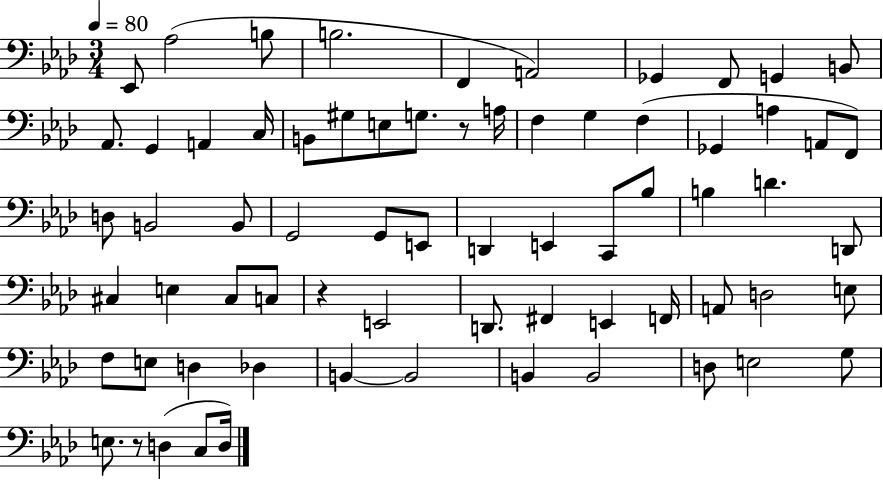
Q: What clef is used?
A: bass